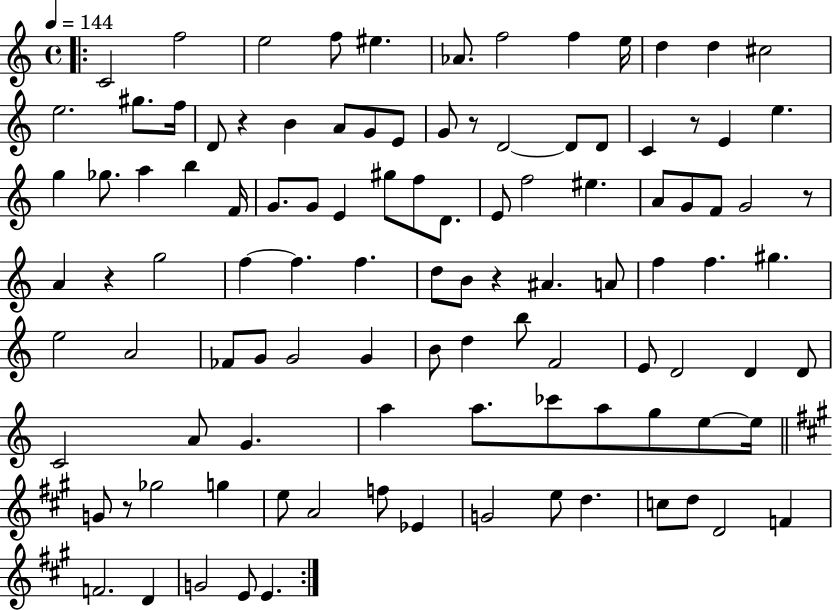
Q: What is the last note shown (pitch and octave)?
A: E4